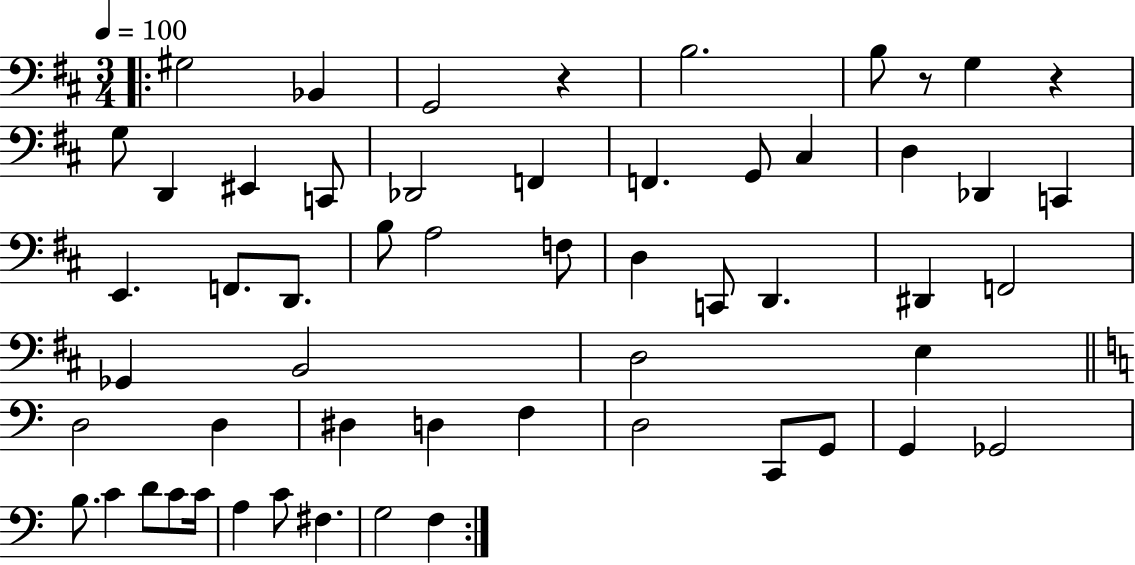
X:1
T:
M:3/4
L:1/8
Q:1/4=100
K:D clef=bass
|: ^G,4 _B,,2 | G,,4 z2 | B,6 | B, z G,2 z2 |
G, D,,2 ^E,,2 =C,, | _D,,4 =F,,2 | =F,,3 G,, C,2 | D,2 _D,,2 =C,,2 |
E,,3 =F,,3/2 D,,3/2 | B, A,4 =F, | D,2 =C,, D,,3 | ^D,,2 =F,,4 |
_G,,2 B,,4 | D,4 E,2 ||
K:C clef=bass
D,4 D,2 | ^D,2 =D,2 F,2 | D,4 C,, G,, | G,,2 _G,,4 |
B,3/2 C2 D C C/2 | A,2 C ^F,3 | G,4 F,2 :|